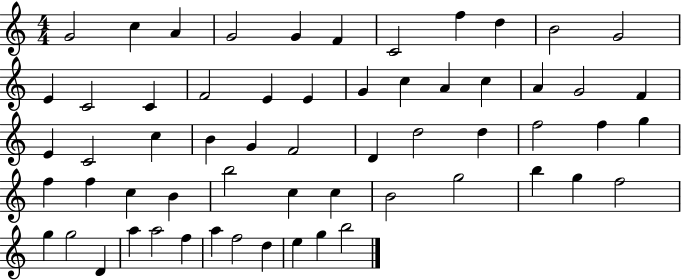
X:1
T:
M:4/4
L:1/8
K:C
G4 c2 A2 | G4 G2 F2 | C4 f2 d2 | B4 G4 |
E2 C4 C2 | F4 E2 E2 | G2 c2 A2 c2 | A2 G4 F2 |
E2 C4 c2 | B2 G2 F4 | D2 d4 d2 | f4 f2 g2 |
f2 f2 c2 B2 | b4 c2 c2 | B4 g4 | b2 g2 f4 |
g2 g4 D2 | a2 a4 f2 | a2 f4 d2 | e2 g2 b4 |]